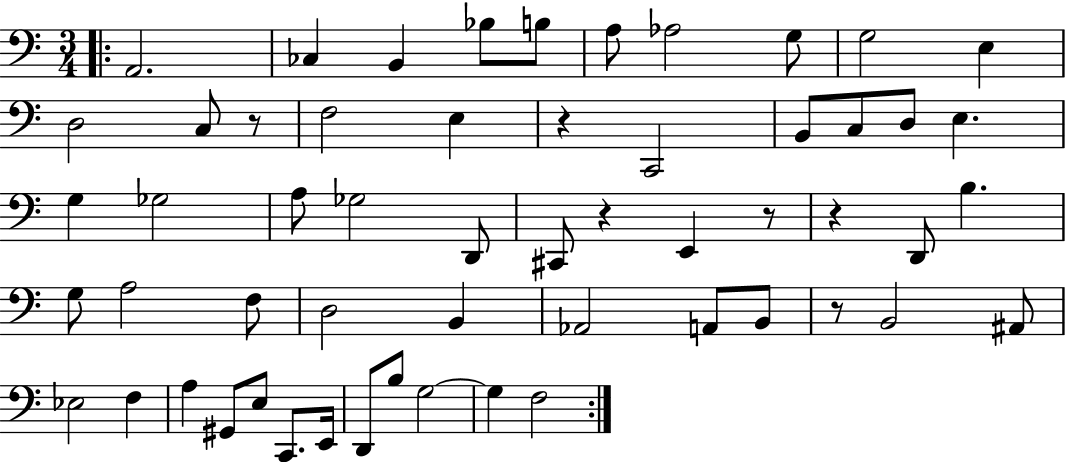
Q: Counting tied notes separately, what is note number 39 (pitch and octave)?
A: Eb3